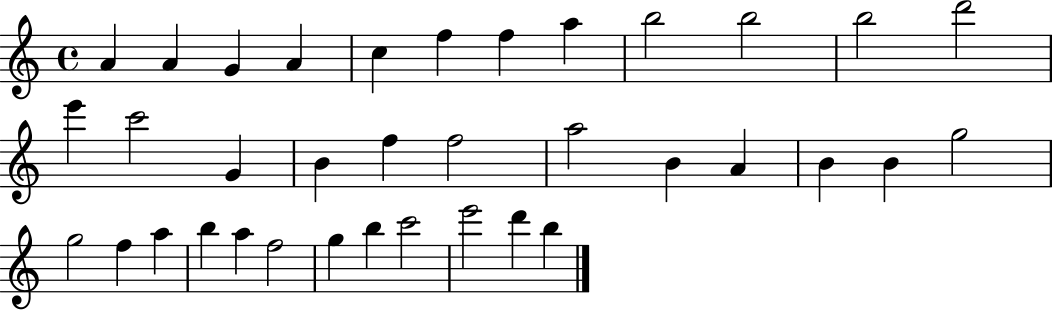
A4/q A4/q G4/q A4/q C5/q F5/q F5/q A5/q B5/h B5/h B5/h D6/h E6/q C6/h G4/q B4/q F5/q F5/h A5/h B4/q A4/q B4/q B4/q G5/h G5/h F5/q A5/q B5/q A5/q F5/h G5/q B5/q C6/h E6/h D6/q B5/q